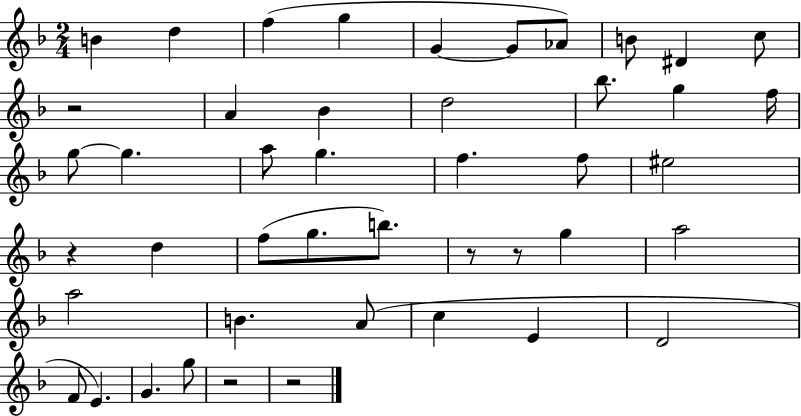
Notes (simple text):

B4/q D5/q F5/q G5/q G4/q G4/e Ab4/e B4/e D#4/q C5/e R/h A4/q Bb4/q D5/h Bb5/e. G5/q F5/s G5/e G5/q. A5/e G5/q. F5/q. F5/e E#5/h R/q D5/q F5/e G5/e. B5/e. R/e R/e G5/q A5/h A5/h B4/q. A4/e C5/q E4/q D4/h F4/e E4/q. G4/q. G5/e R/h R/h